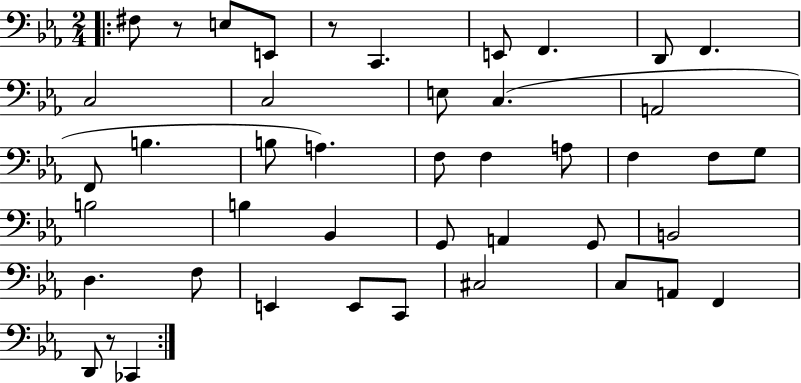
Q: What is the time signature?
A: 2/4